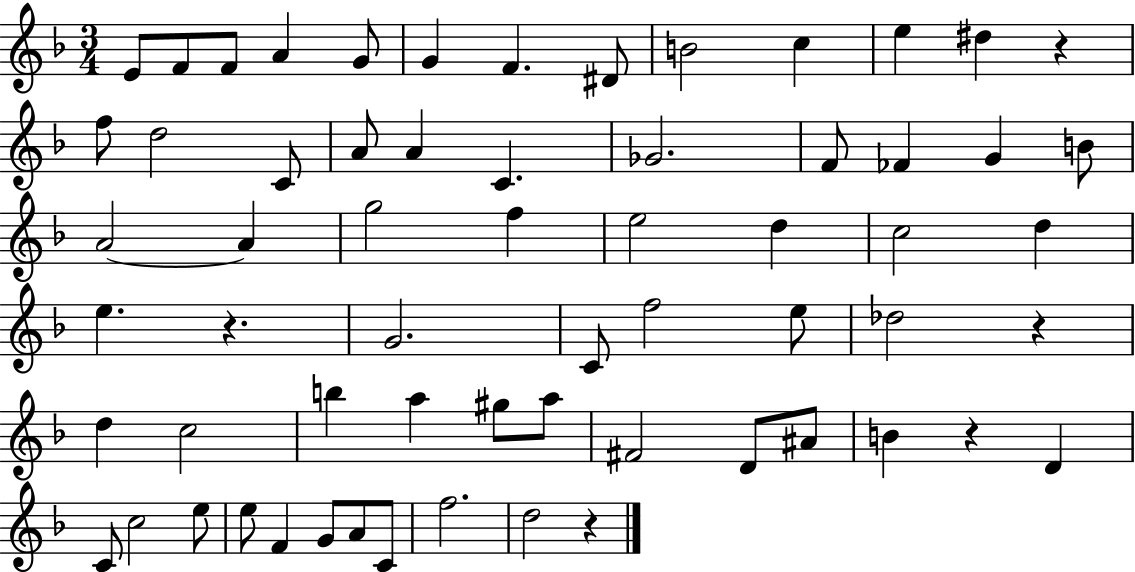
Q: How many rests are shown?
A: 5